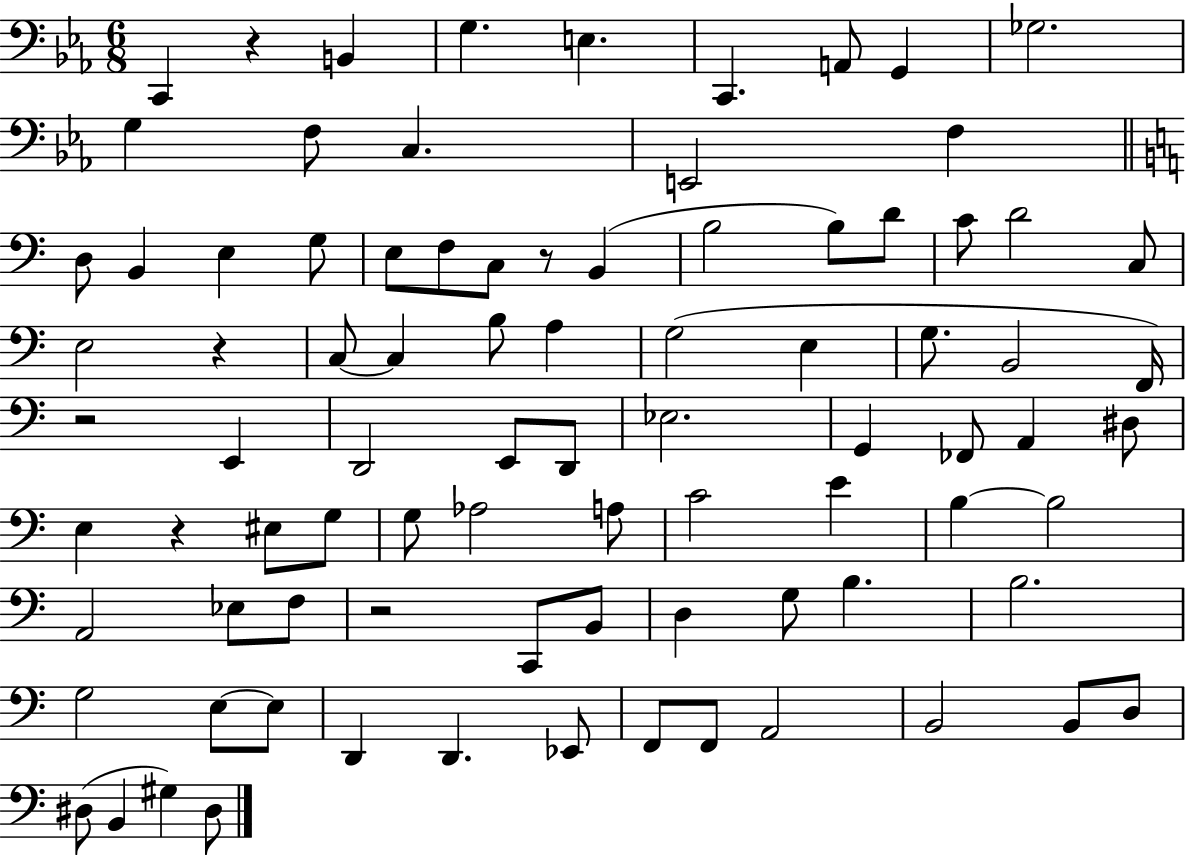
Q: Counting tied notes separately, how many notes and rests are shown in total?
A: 87